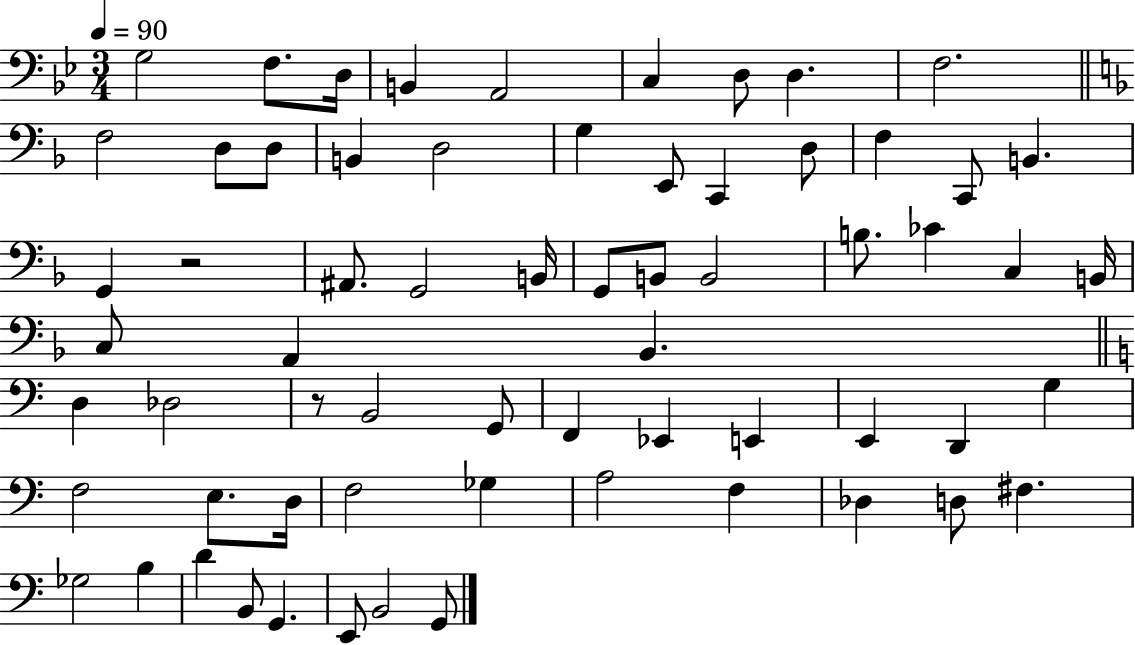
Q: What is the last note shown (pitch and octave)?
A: G2